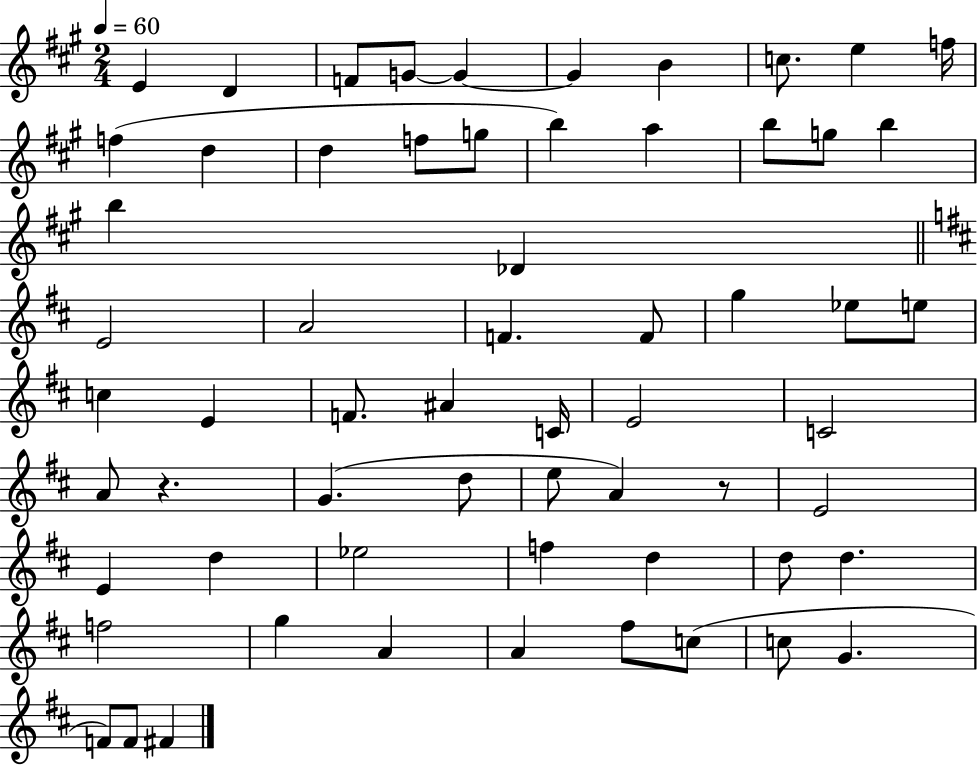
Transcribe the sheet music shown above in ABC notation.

X:1
T:
M:2/4
L:1/8
Q:1/4=60
K:A
E2 D2 | =F =G- =G2- | =G2 B2 | =c3/2 e2 =f/2 |
(=f2 d2 | d2 =f =g | b2) a2 | b =g b2 |
b2 _D2 ||
K:Bm
E4 | A4 | =F3 =F | g2 _e =e |
=c2 E2 | =F3/2 ^A2 =C/2 | E4 | =C4 |
A z3 | (G3 d | e A2) z | E4 |
E2 d2 | _e4 | =f2 d2 | d d3 |
=f4 | g2 A2 | A2 f (=c | =c G3 |
=F) =F ^F2 |]